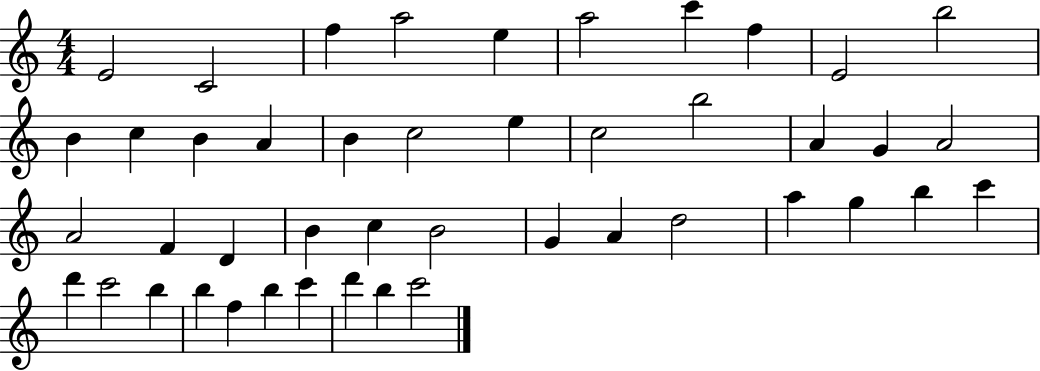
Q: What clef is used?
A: treble